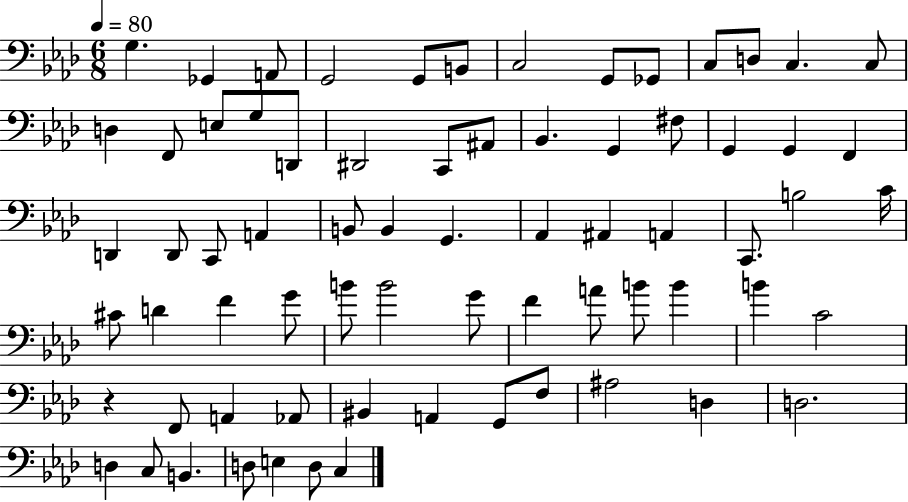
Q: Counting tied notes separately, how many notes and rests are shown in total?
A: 71